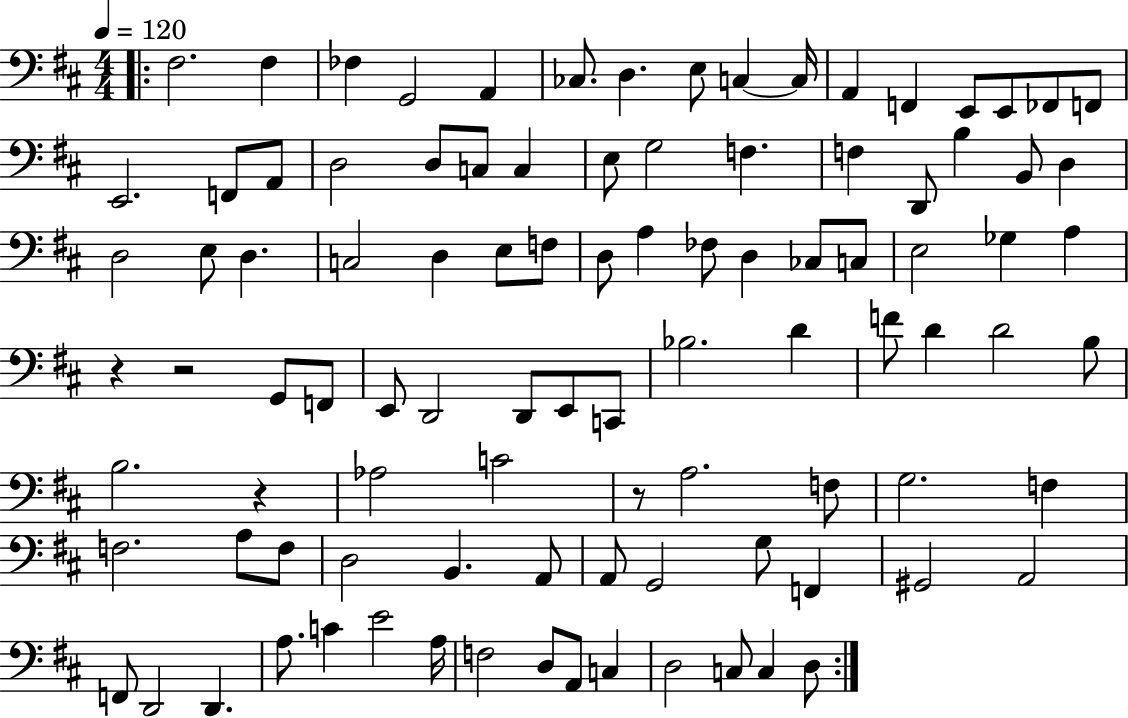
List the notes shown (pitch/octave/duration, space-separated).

F#3/h. F#3/q Fb3/q G2/h A2/q Cb3/e. D3/q. E3/e C3/q C3/s A2/q F2/q E2/e E2/e Fb2/e F2/e E2/h. F2/e A2/e D3/h D3/e C3/e C3/q E3/e G3/h F3/q. F3/q D2/e B3/q B2/e D3/q D3/h E3/e D3/q. C3/h D3/q E3/e F3/e D3/e A3/q Fb3/e D3/q Cb3/e C3/e E3/h Gb3/q A3/q R/q R/h G2/e F2/e E2/e D2/h D2/e E2/e C2/e Bb3/h. D4/q F4/e D4/q D4/h B3/e B3/h. R/q Ab3/h C4/h R/e A3/h. F3/e G3/h. F3/q F3/h. A3/e F3/e D3/h B2/q. A2/e A2/e G2/h G3/e F2/q G#2/h A2/h F2/e D2/h D2/q. A3/e. C4/q E4/h A3/s F3/h D3/e A2/e C3/q D3/h C3/e C3/q D3/e